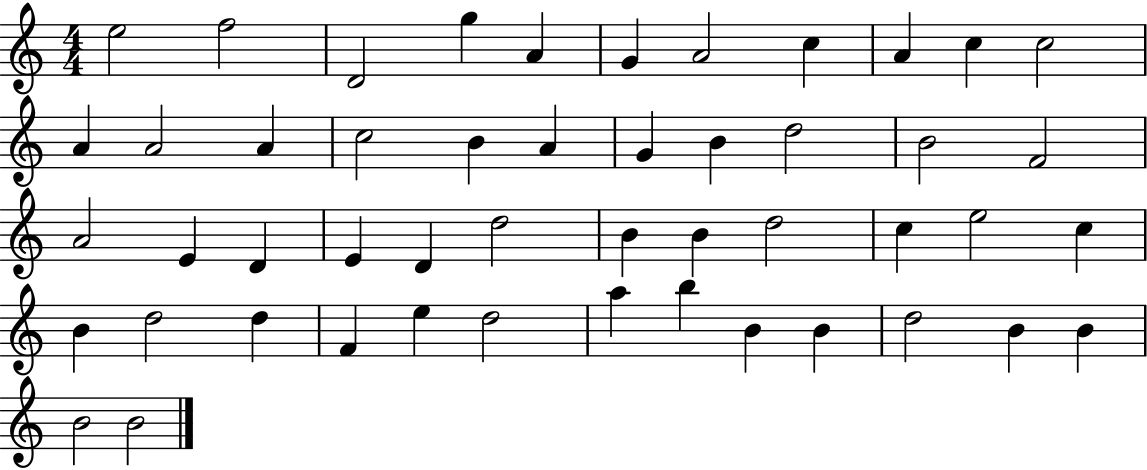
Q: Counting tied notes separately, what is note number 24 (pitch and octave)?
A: E4